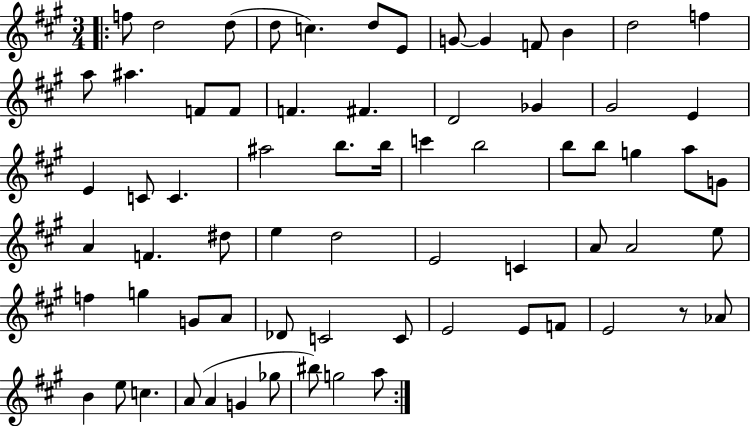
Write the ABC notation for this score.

X:1
T:
M:3/4
L:1/8
K:A
|: =f d4 (d | d =c3) d E | =G- =G2 =F B2 | d4 =f2 |
a ^a3 =F =F | =F3 ^F3 | D4 _G2 | G4 E2 |
E2 =C =C3 | ^a4 b3/2 b/2 | =c'2 b4 | b b =g2 a =G |
A2 =F3 ^d | e2 d4 | E4 =C2 | A A4 e |
=f2 =g2 =G A | _D =C4 =C | E4 E =F | E4 z _A |
B2 e =c3 | (A A2 =G2 _g | ^b) =g4 a :|